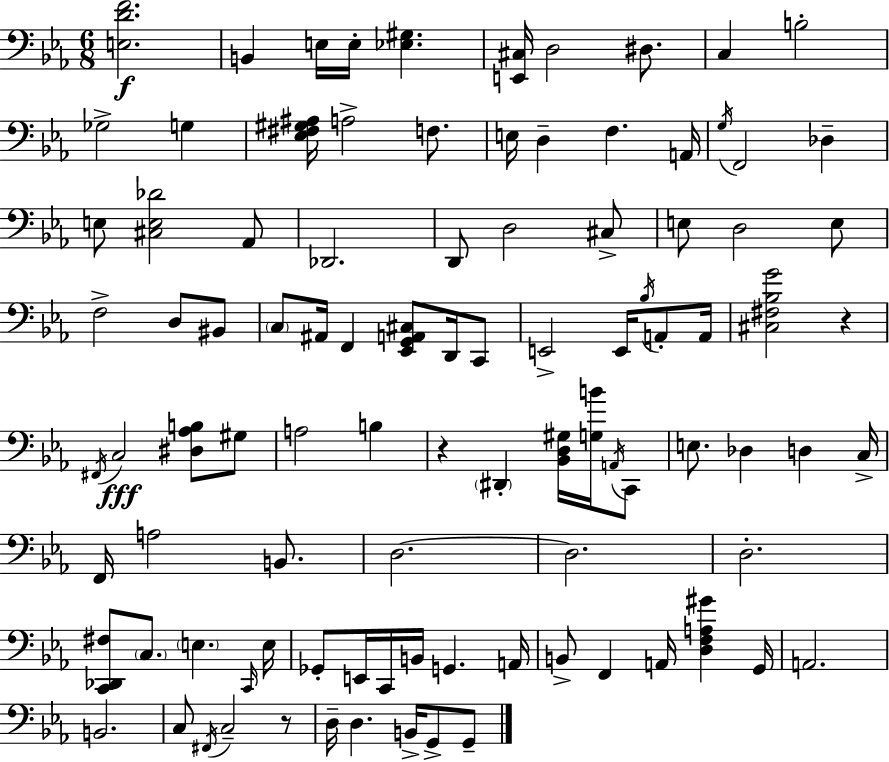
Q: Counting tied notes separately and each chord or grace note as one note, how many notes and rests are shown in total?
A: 97